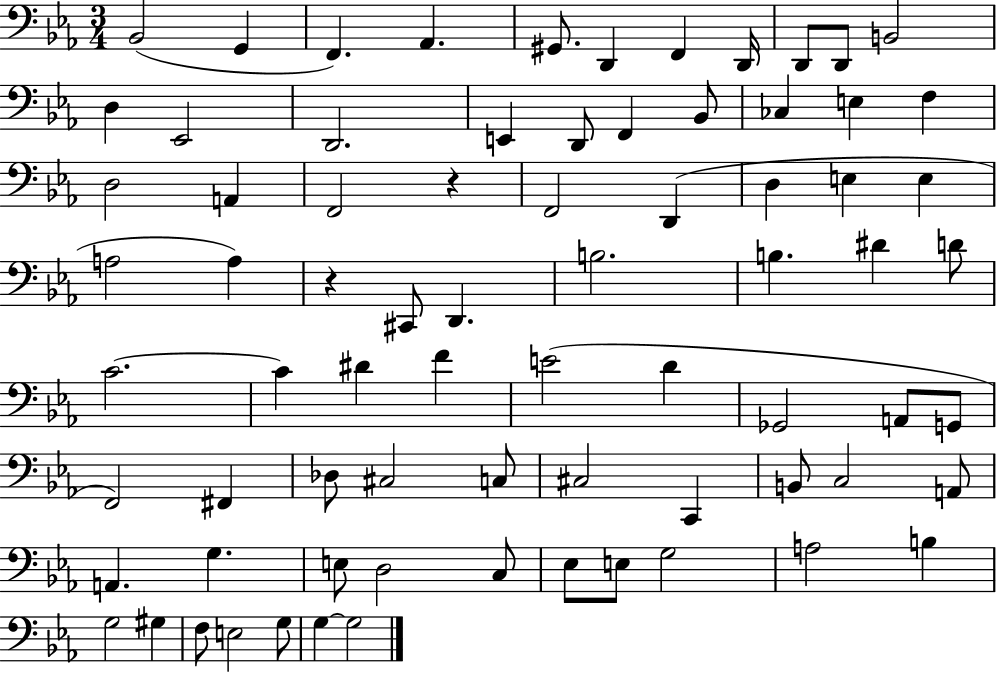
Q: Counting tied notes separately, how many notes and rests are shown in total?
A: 75